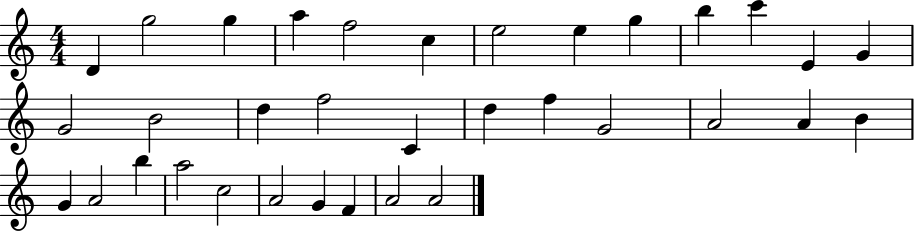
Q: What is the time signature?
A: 4/4